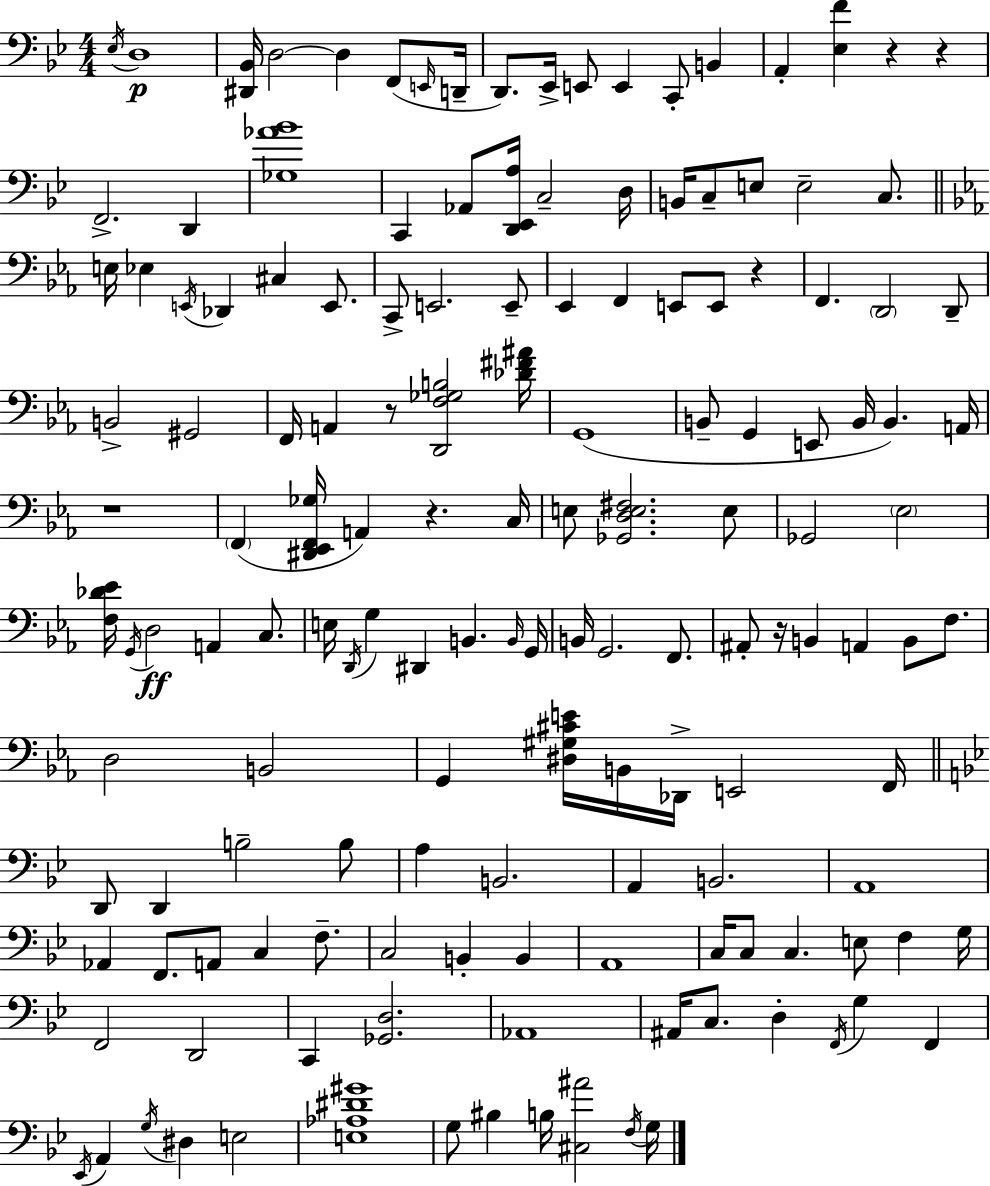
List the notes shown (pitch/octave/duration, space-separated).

{Eb3/s} D3/w [D#2,Bb2]/s D3/h D3/q F2/e {E2/s} D2/s D2/e. Eb2/s E2/e E2/q C2/e B2/q A2/q [Eb3,F4]/q R/q R/q F2/h. D2/q [Gb3,Ab4,Bb4]/w C2/q Ab2/e [D2,Eb2,A3]/s C3/h D3/s B2/s C3/e E3/e E3/h C3/e. E3/s Eb3/q {E2/s} Db2/q C#3/q E2/e. C2/e E2/h. E2/e Eb2/q F2/q E2/e E2/e R/q F2/q. D2/h D2/e B2/h G#2/h F2/s A2/q R/e [D2,F3,Gb3,B3]/h [Db4,F#4,A#4]/s G2/w B2/e G2/q E2/e B2/s B2/q. A2/s R/w F2/q [D#2,Eb2,F2,Gb3]/s A2/q R/q. C3/s E3/e [Gb2,D3,E3,F#3]/h. E3/e Gb2/h Eb3/h [F3,Db4,Eb4]/s {G2/s} D3/h A2/q C3/e. E3/s {D2/s} G3/q D#2/q B2/q. {B2/s} G2/s B2/s G2/h. F2/e. A#2/e R/s B2/q A2/q B2/e F3/e. D3/h B2/h G2/q [D#3,G#3,C#4,E4]/s B2/s Db2/s E2/h F2/s D2/e D2/q B3/h B3/e A3/q B2/h. A2/q B2/h. A2/w Ab2/q F2/e. A2/e C3/q F3/e. C3/h B2/q B2/q A2/w C3/s C3/e C3/q. E3/e F3/q G3/s F2/h D2/h C2/q [Gb2,D3]/h. Ab2/w A#2/s C3/e. D3/q {F2/s} G3/q F2/q {Eb2/s} A2/q {G3/s} D#3/q E3/h [E3,Ab3,D#4,G#4]/w G3/e B#3/q B3/s [C#3,A#4]/h {F3/s} G3/s